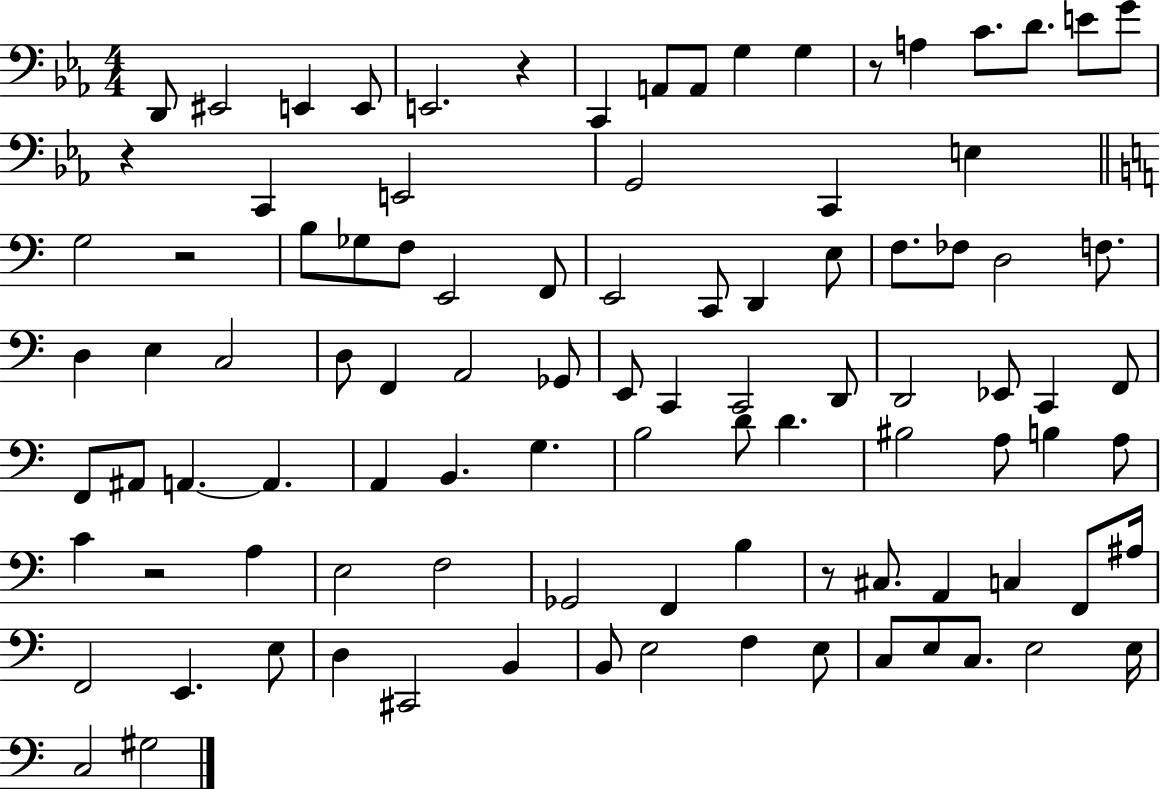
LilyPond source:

{
  \clef bass
  \numericTimeSignature
  \time 4/4
  \key ees \major
  d,8 eis,2 e,4 e,8 | e,2. r4 | c,4 a,8 a,8 g4 g4 | r8 a4 c'8. d'8. e'8 g'8 | \break r4 c,4 e,2 | g,2 c,4 e4 | \bar "||" \break \key a \minor g2 r2 | b8 ges8 f8 e,2 f,8 | e,2 c,8 d,4 e8 | f8. fes8 d2 f8. | \break d4 e4 c2 | d8 f,4 a,2 ges,8 | e,8 c,4 c,2 d,8 | d,2 ees,8 c,4 f,8 | \break f,8 ais,8 a,4.~ a,4. | a,4 b,4. g4. | b2 d'8 d'4. | bis2 a8 b4 a8 | \break c'4 r2 a4 | e2 f2 | ges,2 f,4 b4 | r8 cis8. a,4 c4 f,8 ais16 | \break f,2 e,4. e8 | d4 cis,2 b,4 | b,8 e2 f4 e8 | c8 e8 c8. e2 e16 | \break c2 gis2 | \bar "|."
}